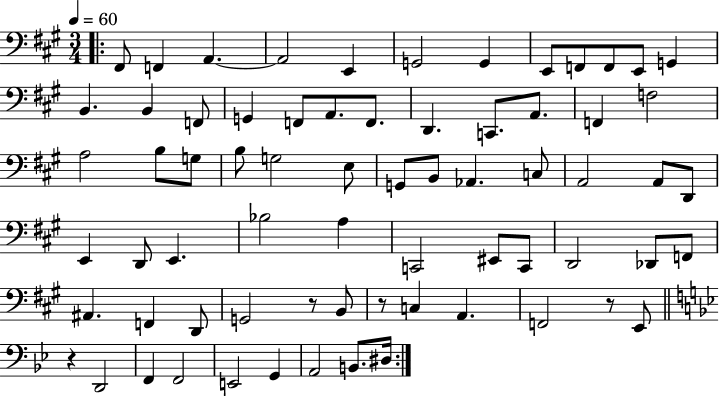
F#2/e F2/q A2/q. A2/h E2/q G2/h G2/q E2/e F2/e F2/e E2/e G2/q B2/q. B2/q F2/e G2/q F2/e A2/e. F2/e. D2/q. C2/e. A2/e. F2/q F3/h A3/h B3/e G3/e B3/e G3/h E3/e G2/e B2/e Ab2/q. C3/e A2/h A2/e D2/e E2/q D2/e E2/q. Bb3/h A3/q C2/h E#2/e C2/e D2/h Db2/e F2/e A#2/q. F2/q D2/e G2/h R/e B2/e R/e C3/q A2/q. F2/h R/e E2/e R/q D2/h F2/q F2/h E2/h G2/q A2/h B2/e. D#3/s